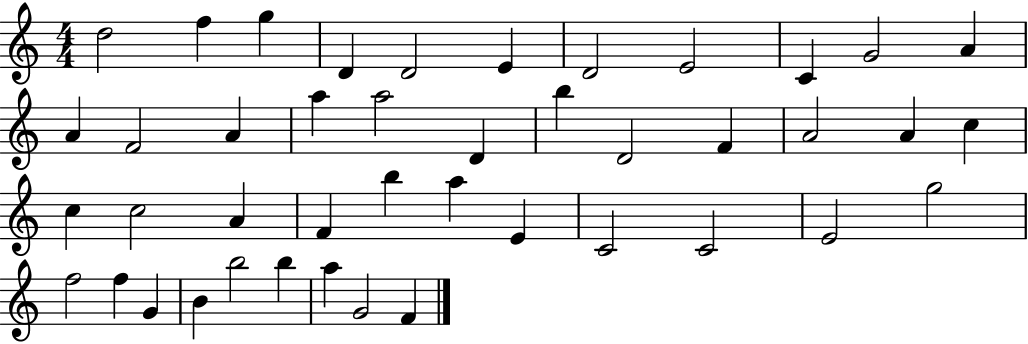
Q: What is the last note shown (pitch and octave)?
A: F4